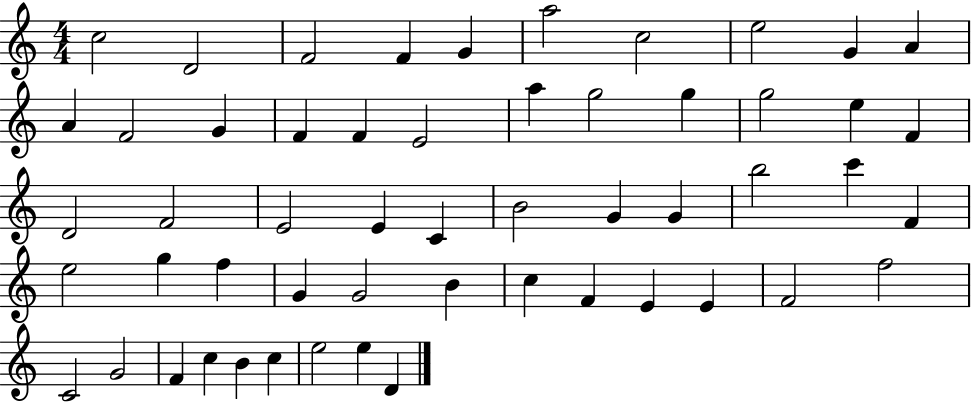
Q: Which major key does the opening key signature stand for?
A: C major